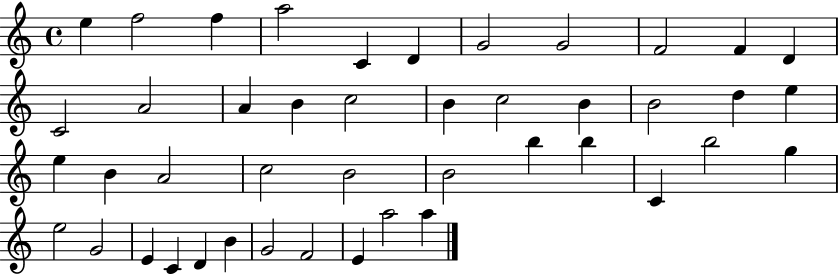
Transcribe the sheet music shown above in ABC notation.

X:1
T:
M:C
L:1/8
K:C
e2 f4 f2 | a4 C2 D2 | G4 G4 | F4 F2 D2 |
C4 A4 | A2 B2 c4 | B2 c4 B2 | B4 d2 e2 |
e2 B2 A4 | c4 B4 | B4 b2 b2 | C2 b4 g2 |
e4 G4 | E2 C2 D2 B2 | G4 F4 | E2 a4 a2 |]